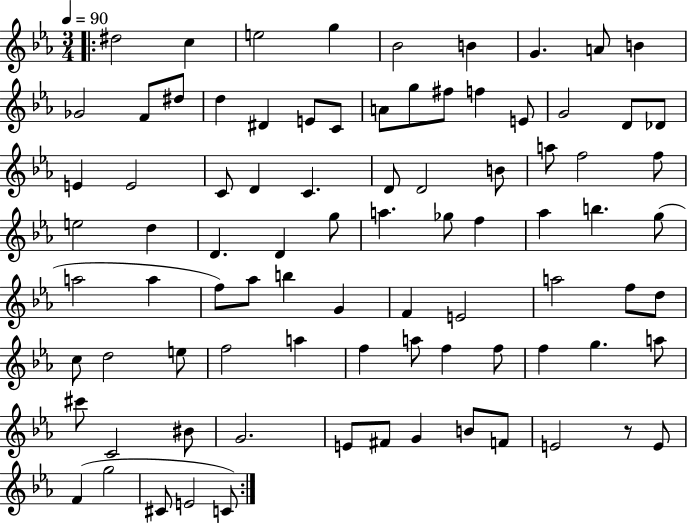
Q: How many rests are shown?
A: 1